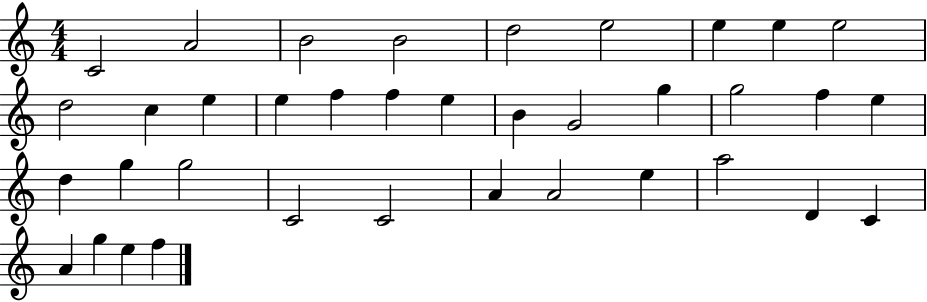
X:1
T:
M:4/4
L:1/8
K:C
C4 A4 | B4 B4 | d4 e4 | e2 e2 e4 |
d4 c2 e2 | e2 f2 f2 e2 | B2 G4 g2 | g4 f2 e2 |
d2 g2 g4 | C4 C4 | A2 A4 e2 | a4 D2 C2 |
A2 g2 e2 f2 |]